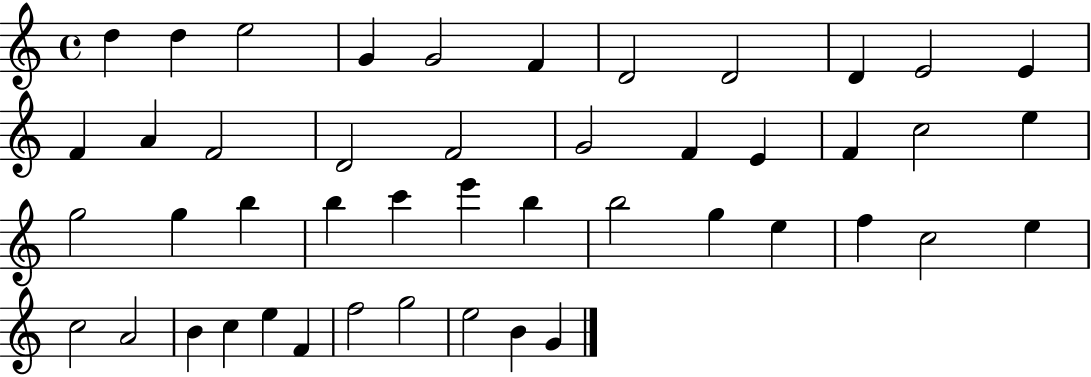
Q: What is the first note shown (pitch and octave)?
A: D5